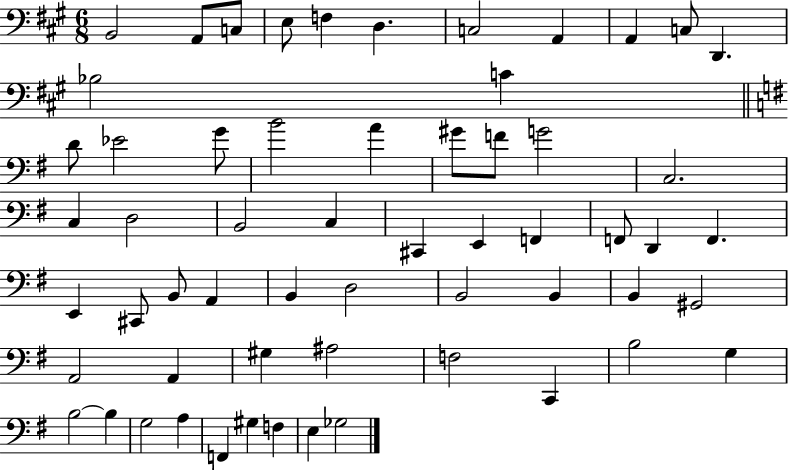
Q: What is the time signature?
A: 6/8